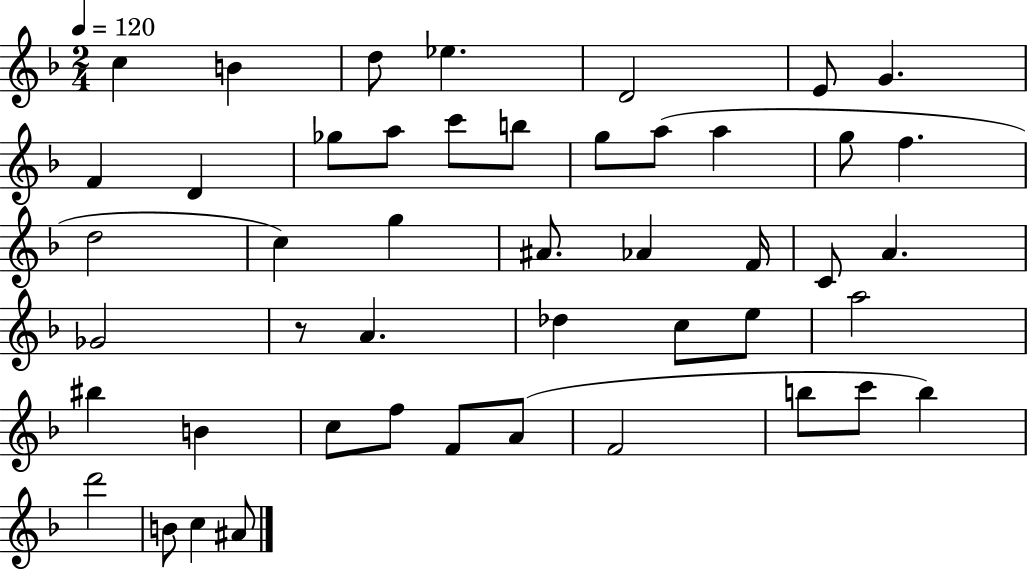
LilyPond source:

{
  \clef treble
  \numericTimeSignature
  \time 2/4
  \key f \major
  \tempo 4 = 120
  c''4 b'4 | d''8 ees''4. | d'2 | e'8 g'4. | \break f'4 d'4 | ges''8 a''8 c'''8 b''8 | g''8 a''8( a''4 | g''8 f''4. | \break d''2 | c''4) g''4 | ais'8. aes'4 f'16 | c'8 a'4. | \break ges'2 | r8 a'4. | des''4 c''8 e''8 | a''2 | \break bis''4 b'4 | c''8 f''8 f'8 a'8( | f'2 | b''8 c'''8 b''4) | \break d'''2 | b'8 c''4 ais'8 | \bar "|."
}